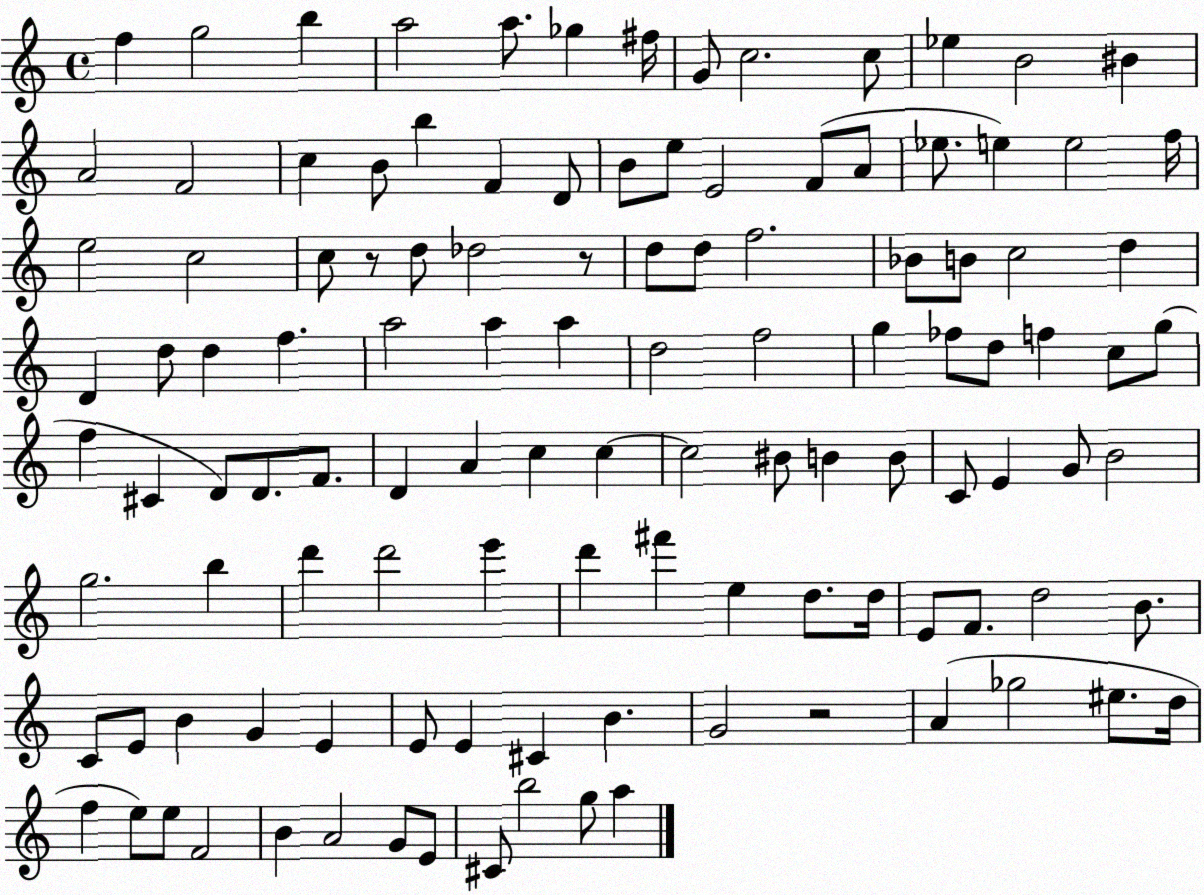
X:1
T:
M:C
L:1/8
K:C
f2 g4 b2 | a4 a3/2 _g2 ^f/2 | G c6 c | _e2 B4 ^B2 |
A4 F4 | c2 B b2 F2 D | B e E4 (F A | _e3/2 =e2) =e4 f/2 |
e4 c4 | c z d _d4 z | d d f6 | _B =B c4 d2 |
D2 d d2 f3 | a4 a2 a2 | d4 f4 | g2 _f d =f2 c (g |
f2 ^C2 D) D3/2 F3/2 | D2 A2 c2 c2- | c4 ^B =B2 =B | C E2 G B4 |
g6 b2 | d'2 d'4 e'2 | d'2 ^f'2 e2 d3/2 d/2 | E F3/2 d4 B3/2 |
C E B2 G2 E2 | E E2 ^C2 B3 | G4 z4 | (A2 _g4 ^e3/2 d/2 |
f2 e) e F4 | B2 A4 G E | ^C b4 g a2 |]